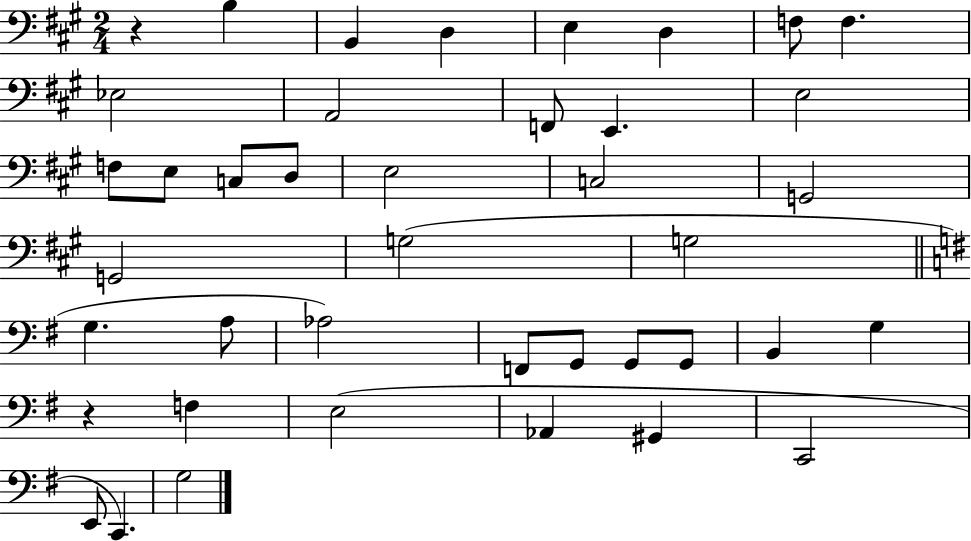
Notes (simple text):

R/q B3/q B2/q D3/q E3/q D3/q F3/e F3/q. Eb3/h A2/h F2/e E2/q. E3/h F3/e E3/e C3/e D3/e E3/h C3/h G2/h G2/h G3/h G3/h G3/q. A3/e Ab3/h F2/e G2/e G2/e G2/e B2/q G3/q R/q F3/q E3/h Ab2/q G#2/q C2/h E2/e C2/q. G3/h